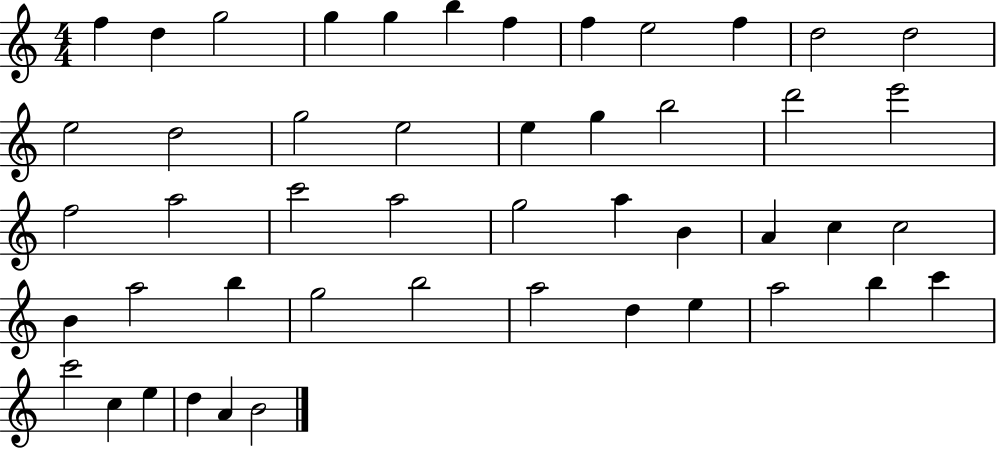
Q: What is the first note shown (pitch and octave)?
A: F5